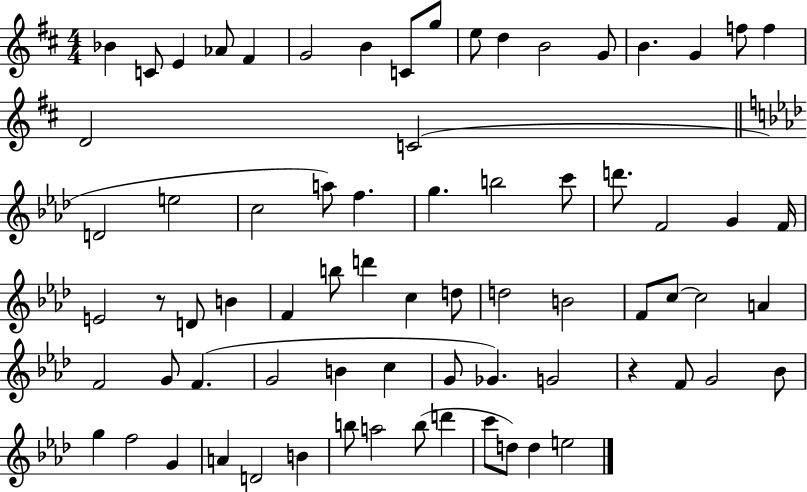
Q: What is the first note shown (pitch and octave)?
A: Bb4